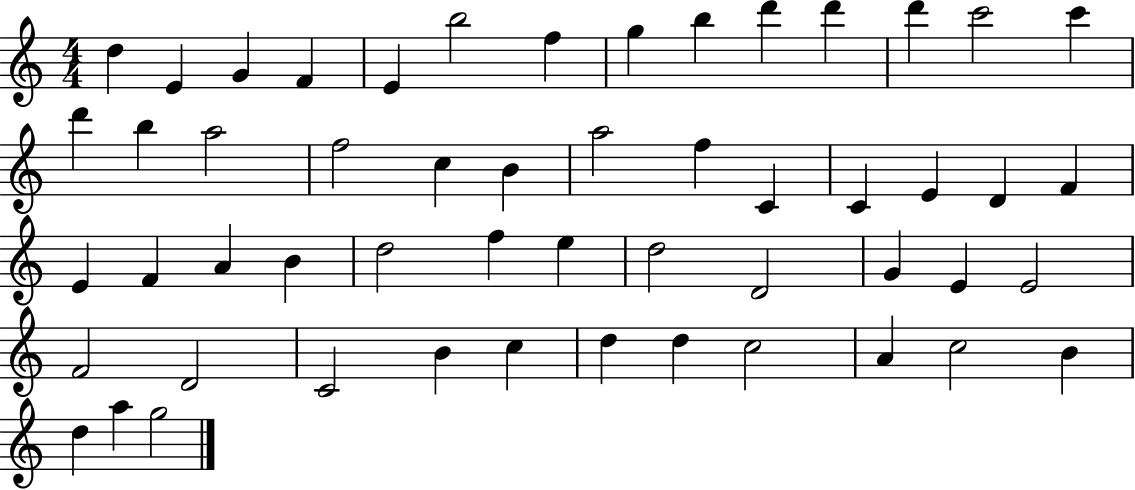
D5/q E4/q G4/q F4/q E4/q B5/h F5/q G5/q B5/q D6/q D6/q D6/q C6/h C6/q D6/q B5/q A5/h F5/h C5/q B4/q A5/h F5/q C4/q C4/q E4/q D4/q F4/q E4/q F4/q A4/q B4/q D5/h F5/q E5/q D5/h D4/h G4/q E4/q E4/h F4/h D4/h C4/h B4/q C5/q D5/q D5/q C5/h A4/q C5/h B4/q D5/q A5/q G5/h